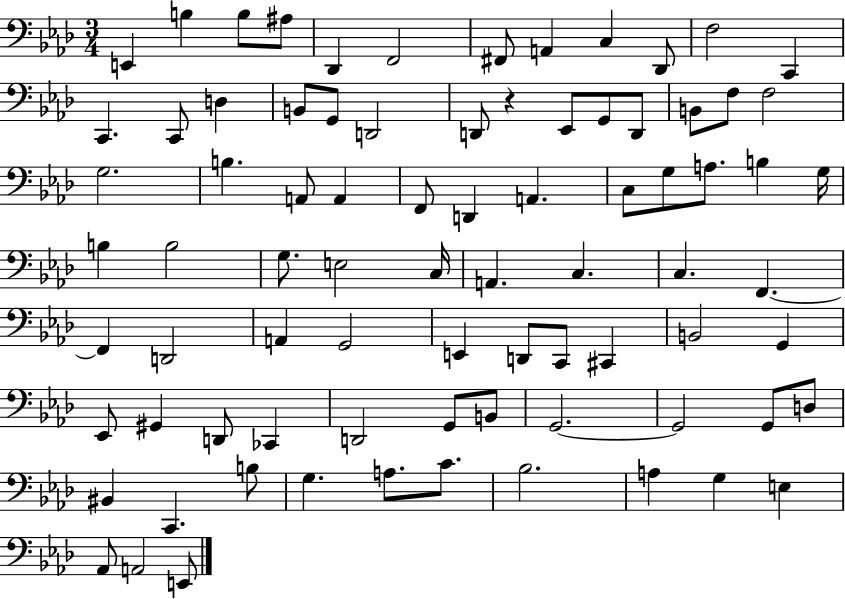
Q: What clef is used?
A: bass